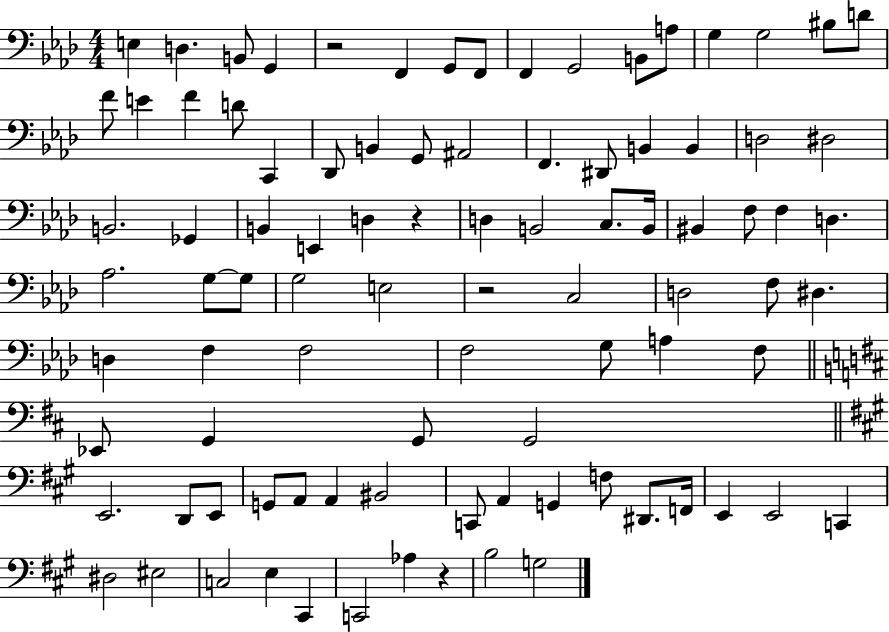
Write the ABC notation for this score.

X:1
T:
M:4/4
L:1/8
K:Ab clef=bass
=E,2 =D,3 =B,, G,,2 | z4 F,,2 G,, F,, | F,,2 G,,4 =B,, =A, | G,2 G,4 ^B, =D |
F =E2 F2 =D C,,2 | D,, =B,,2 G,, ^A,,4 | F,,3 ^D,, =B,,2 =B,,2 | =D,4 ^D,4 |
=B,,6 _G,,2 | =B,,2 =E,,2 =D,2 z2 | =D,2 =B,,4 C,3/2 =B,,/2 | ^B,,2 F, F,2 =D,3 |
A,6 G,- G, | G,4 =E,4 | z4 C,4 | =D,4 F, ^D,3 |
=D,2 F,2 F,4 | F,4 G, =A,2 F, ||
K:D clef=bass
_E,, G,,2 G,, G,,4 ||
K:A clef=bass
E,,6 D,, E,, | =G,, A,, A,,2 ^B,,4 | =C,, A,,2 =G,,2 =F, ^D,,3/2 =F,,/2 | E,,2 E,,4 =C,,2 |
^D,4 ^E,4 | =C,4 E,2 ^C,,2 | =C,,4 _A,2 z2 | B,4 =G,4 |]